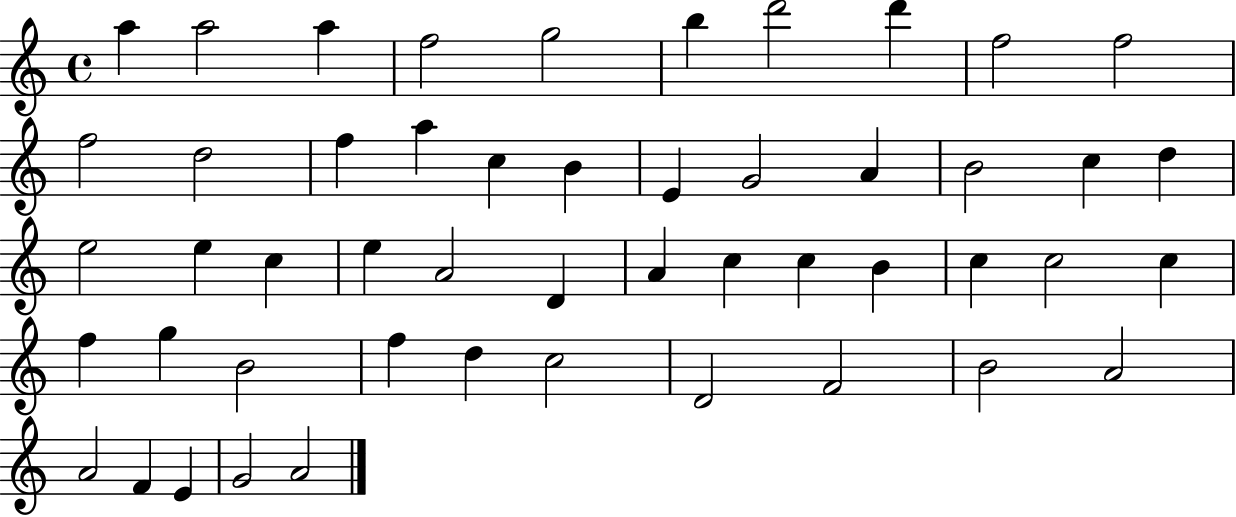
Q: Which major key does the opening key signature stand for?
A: C major